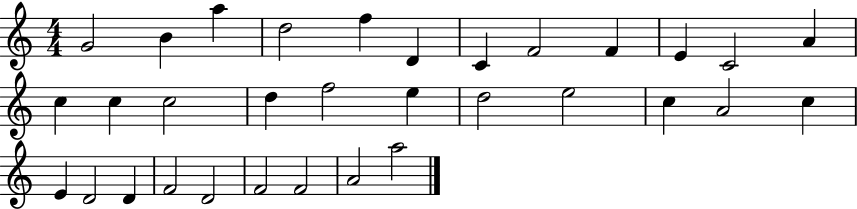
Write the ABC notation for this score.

X:1
T:
M:4/4
L:1/8
K:C
G4 B2 a2 | d4 f2 D2 | C2 F4 F2 | E2 C4 A2 |
c2 c2 c4 | d2 f4 e2 | d4 e4 | c2 A4 c2 |
E2 D4 D2 | F4 D4 | F4 F4 | A4 a4 |]